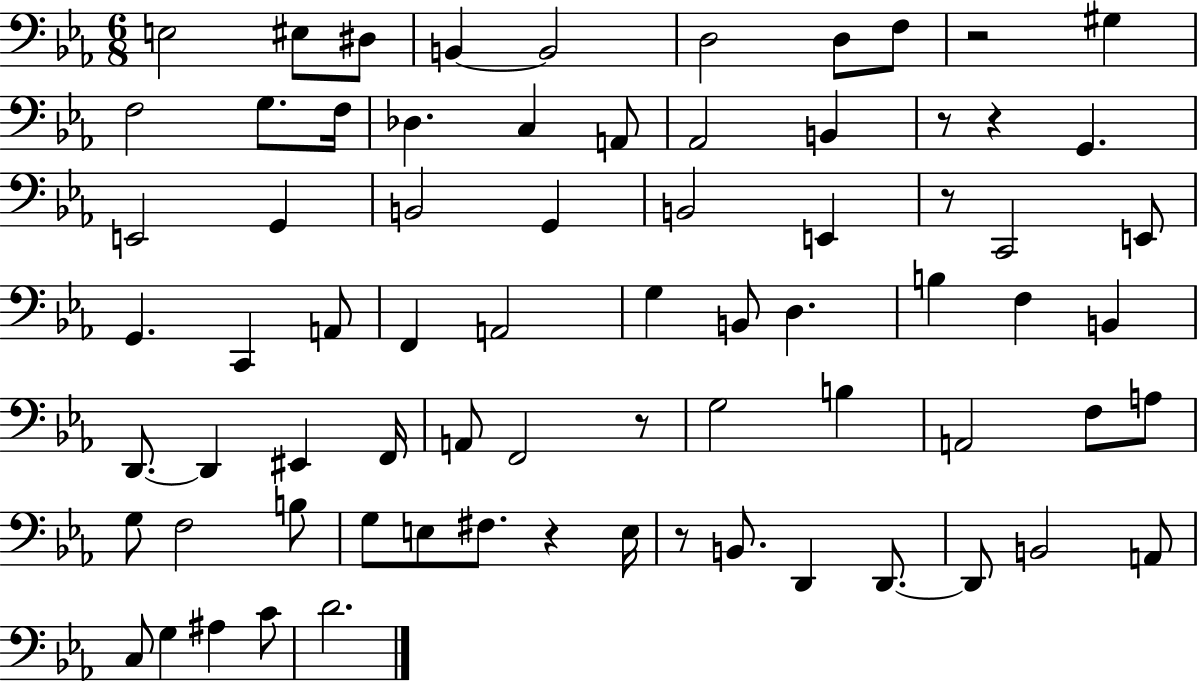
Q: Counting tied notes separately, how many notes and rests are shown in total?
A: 73